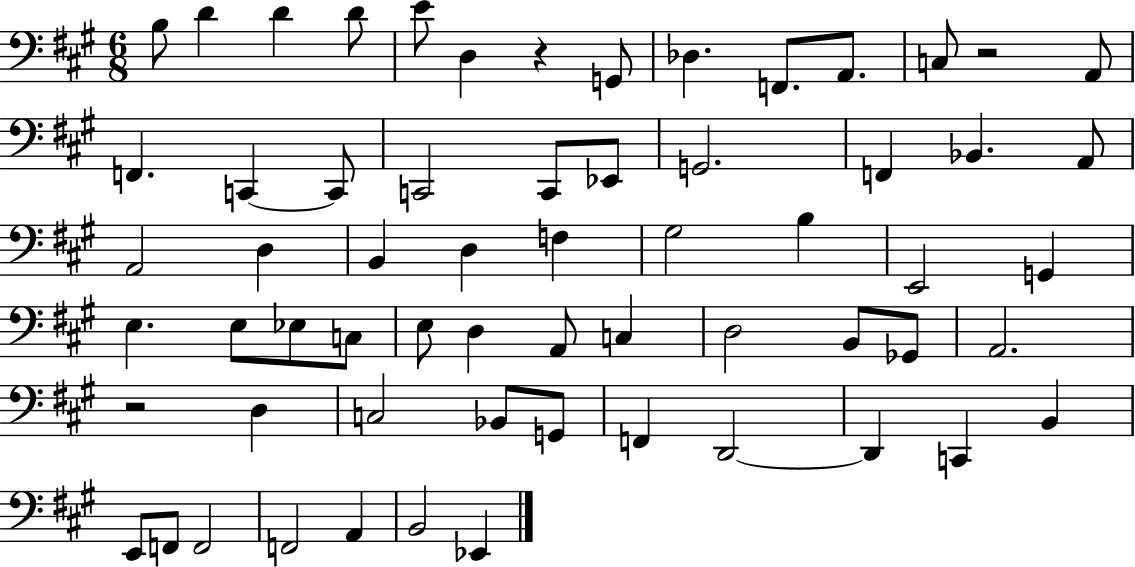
{
  \clef bass
  \numericTimeSignature
  \time 6/8
  \key a \major
  b8 d'4 d'4 d'8 | e'8 d4 r4 g,8 | des4. f,8. a,8. | c8 r2 a,8 | \break f,4. c,4~ c,8 | c,2 c,8 ees,8 | g,2. | f,4 bes,4. a,8 | \break a,2 d4 | b,4 d4 f4 | gis2 b4 | e,2 g,4 | \break e4. e8 ees8 c8 | e8 d4 a,8 c4 | d2 b,8 ges,8 | a,2. | \break r2 d4 | c2 bes,8 g,8 | f,4 d,2~ | d,4 c,4 b,4 | \break e,8 f,8 f,2 | f,2 a,4 | b,2 ees,4 | \bar "|."
}